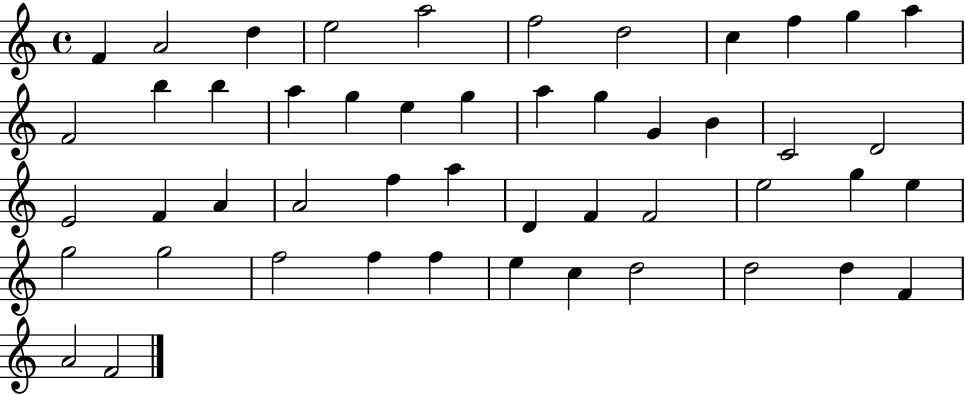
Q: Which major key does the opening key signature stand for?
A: C major